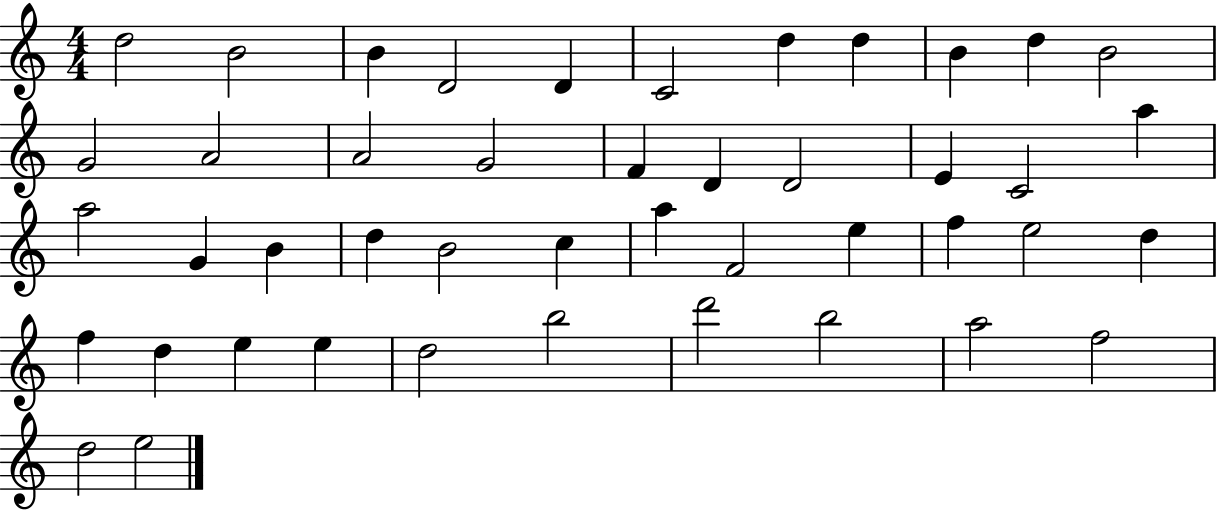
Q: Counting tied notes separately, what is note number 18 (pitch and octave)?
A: D4